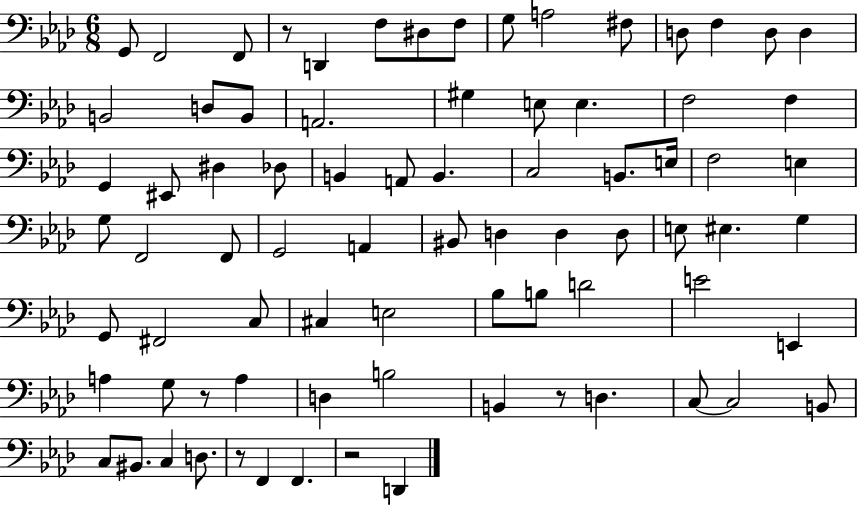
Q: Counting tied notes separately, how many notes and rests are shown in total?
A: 79